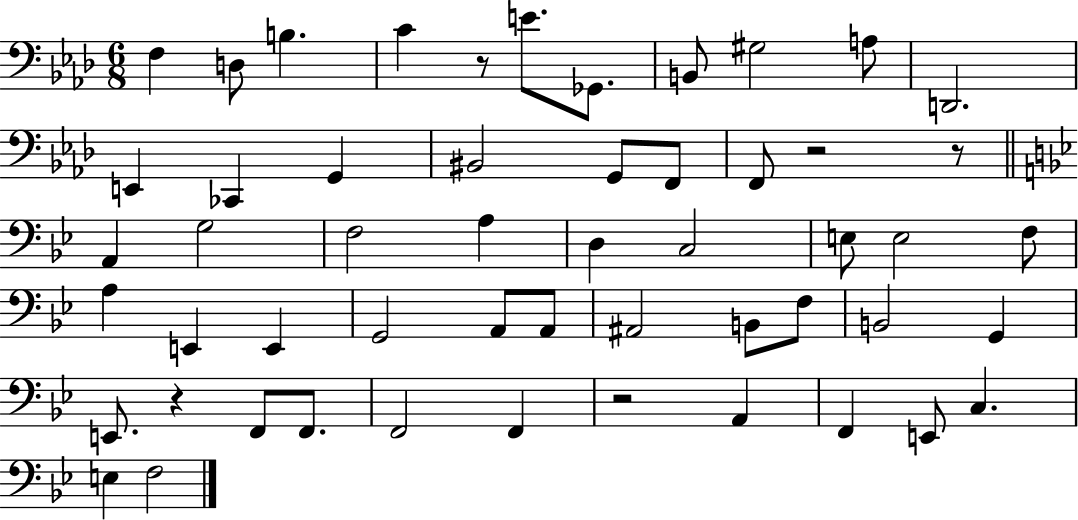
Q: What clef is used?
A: bass